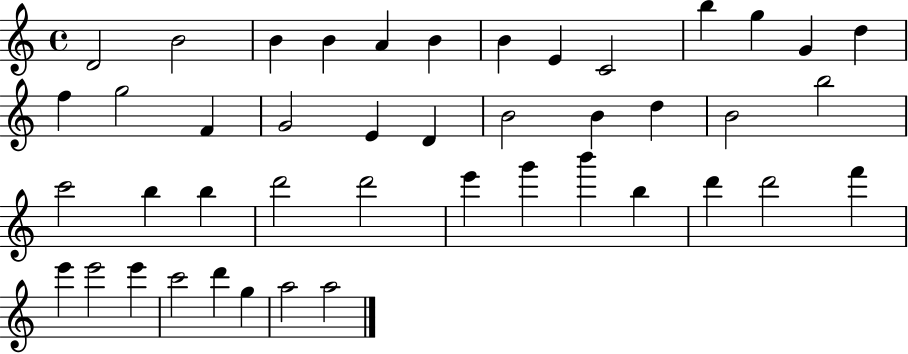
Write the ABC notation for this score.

X:1
T:
M:C
L:1/8
K:C
D4 B4 | B2 B2 A2 B2 | B2 E2 C4 | b2 g2 G2 d2 |
f2 g4 F2 | G4 E2 D2 | B4 B2 d2 | B4 b4 |
c'4 b2 b2 | d'4 d'4 | e'2 g'2 b'2 b2 | d'2 d'4 f'2 |
e'2 e'4 e'2 | c'4 d'2 g2 | a4 a4 |]